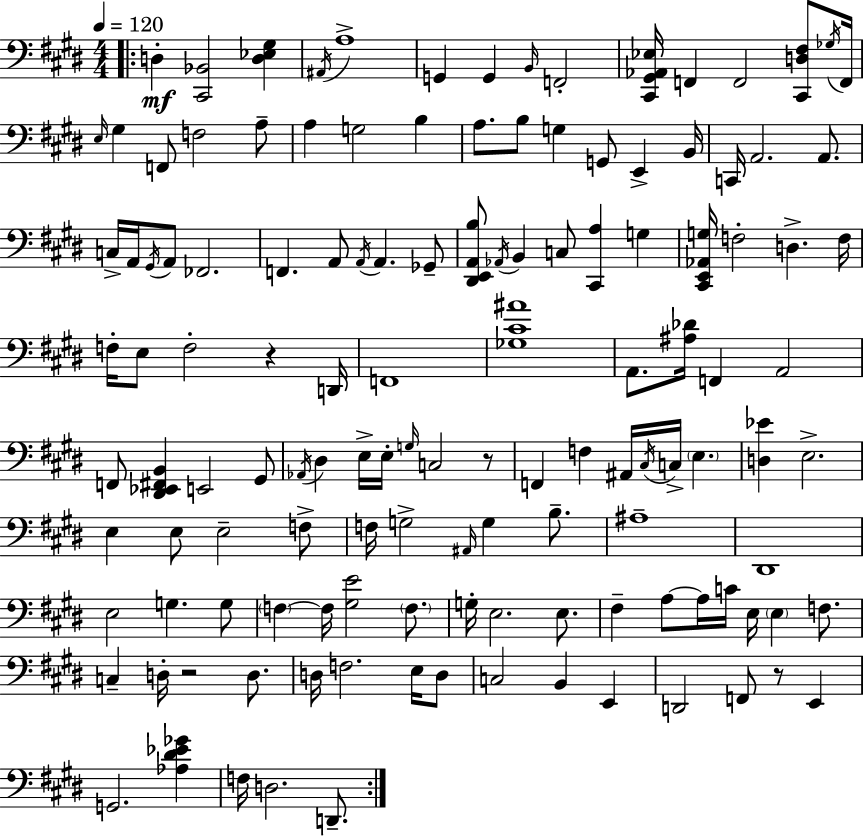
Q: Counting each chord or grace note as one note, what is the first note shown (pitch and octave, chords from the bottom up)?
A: D3